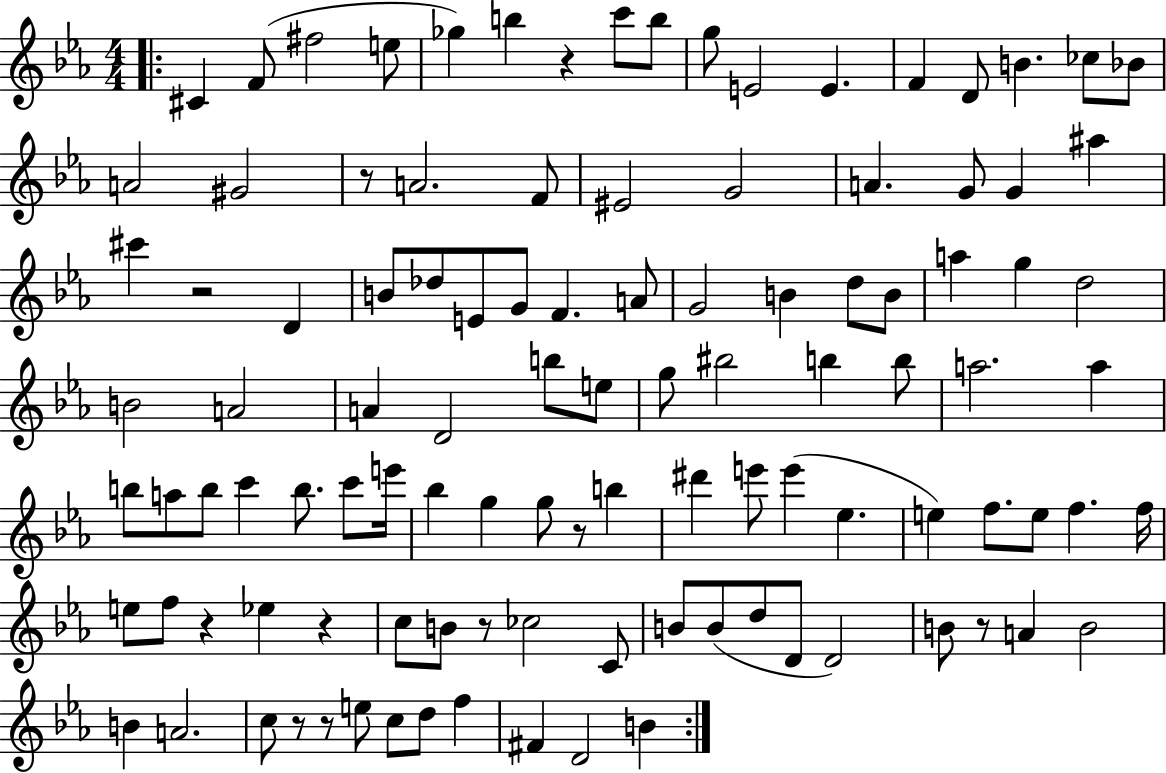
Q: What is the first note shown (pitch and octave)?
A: C#4